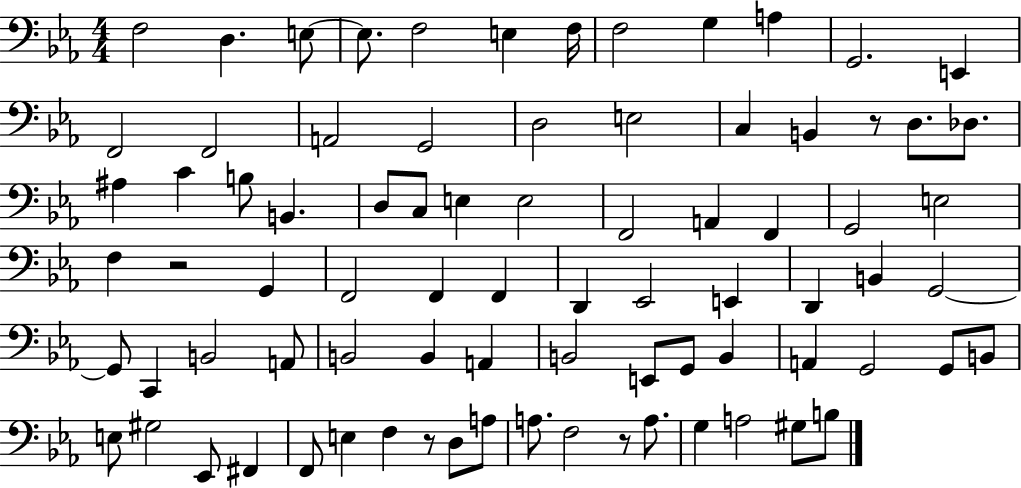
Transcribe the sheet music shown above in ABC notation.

X:1
T:
M:4/4
L:1/8
K:Eb clef=bass
F,4 D,3 =E,- | =E,3/2 F,4 =E,2 F,/2 | F,4 G,2 =A,2 | G,,6 =E,,2 |
F,,4 F,,4 | =A,,4 G,,4 | D,4 =E,4 | C,2 =B,,2 z D,3/2 _D,3/2 |
^A,2 C2 =B, =B,,3 | D, C, =E,2 =E,4 | F,,4 =A,,2 F,,2 | G,,4 =E,4 |
F,2 z4 G,,2 | F,,4 F,,2 F,,2 | D,,2 E,,4 =E,,2 | D,,2 =B,,2 G,,4- |
G,, C,,2 =B,,4 =A,, | =B,,4 =B,,2 =A,,2 | =B,,4 =E,, G,, =B,,2 | =A,,2 G,,4 G,, =B,, |
=E, ^G,4 _E,, ^F,,2 | F,, =E,2 F,2 z D, =A, | =A,3/2 F,4 z =A,3/2 | G,2 =A,4 ^G, =B, |]